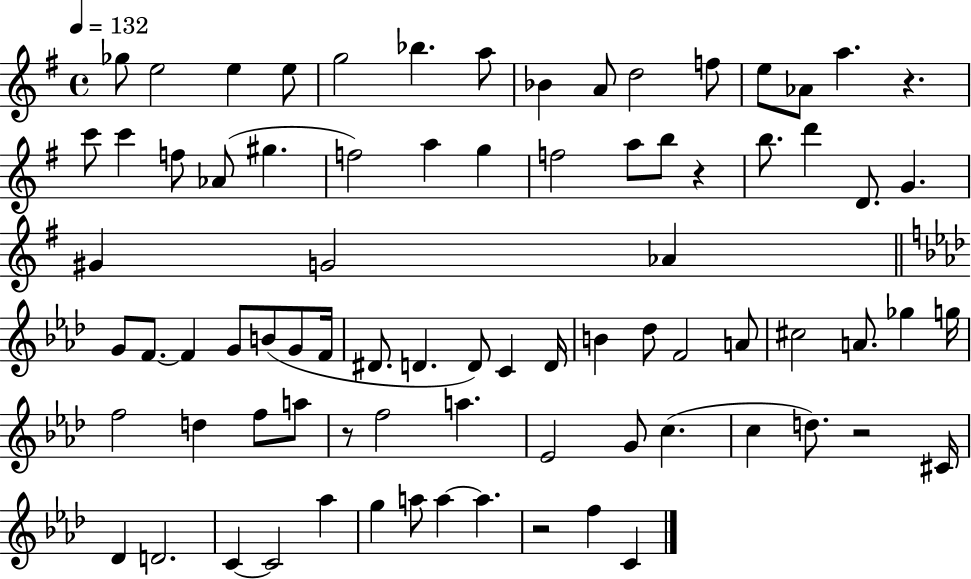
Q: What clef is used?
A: treble